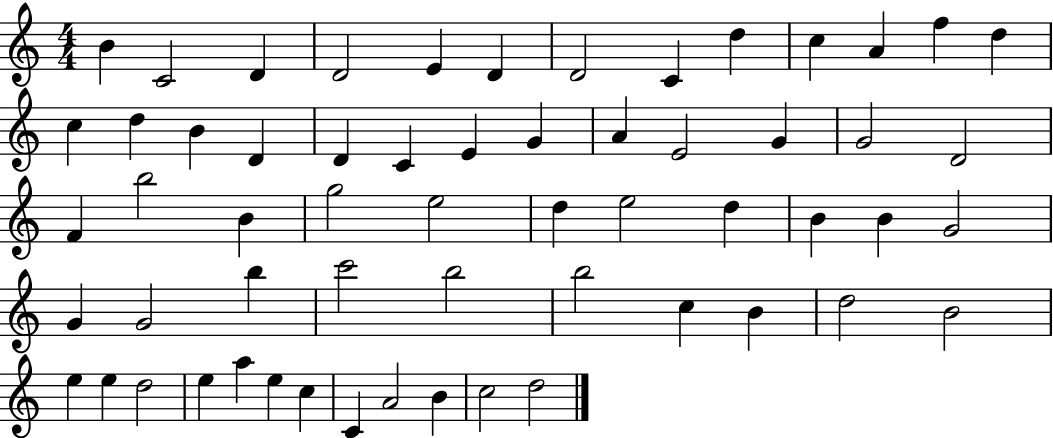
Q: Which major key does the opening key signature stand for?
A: C major